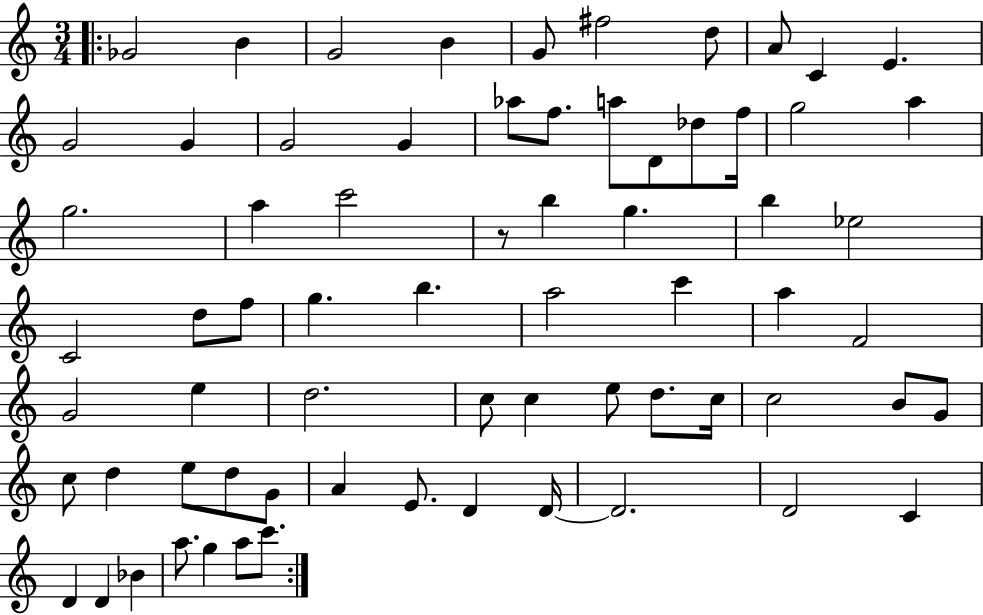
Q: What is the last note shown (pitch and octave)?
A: C6